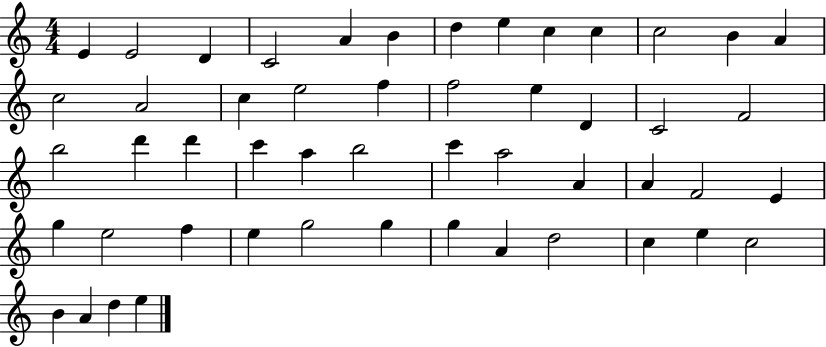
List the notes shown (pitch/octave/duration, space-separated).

E4/q E4/h D4/q C4/h A4/q B4/q D5/q E5/q C5/q C5/q C5/h B4/q A4/q C5/h A4/h C5/q E5/h F5/q F5/h E5/q D4/q C4/h F4/h B5/h D6/q D6/q C6/q A5/q B5/h C6/q A5/h A4/q A4/q F4/h E4/q G5/q E5/h F5/q E5/q G5/h G5/q G5/q A4/q D5/h C5/q E5/q C5/h B4/q A4/q D5/q E5/q